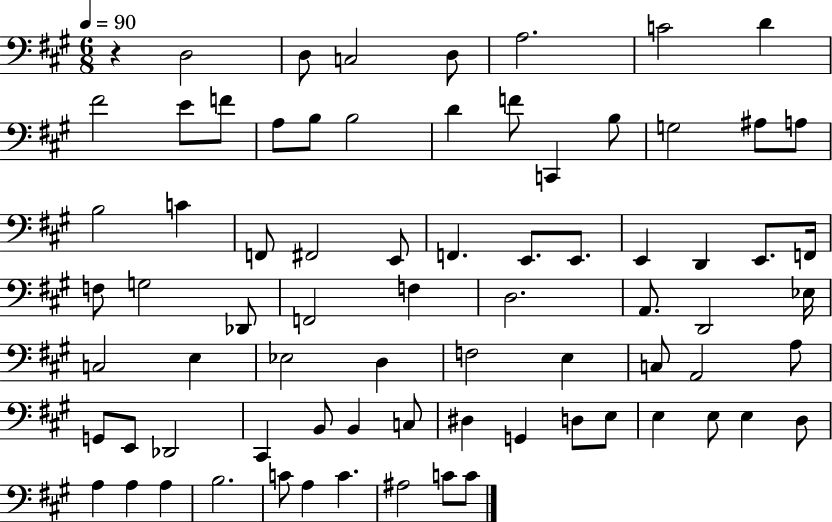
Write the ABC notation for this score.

X:1
T:
M:6/8
L:1/8
Q:1/4=90
K:A clef=bass
z2 D,4 | D, =C,4 D, | A,6 | =C4 D2 |
F4 E =F | A, B, B,4 | D2 =F =C,,2 B, | =G,4 ^A, =A, |
B,4 =C2 | =F,, ^F,,4 E,, | =F,,3 E,,3/2 E,,3/2 | E,,2 D,,2 E,,3/2 =F,,/2 |
=F, =G,4 _D,, | =F,,4 =F,2 | D,6 | A,,3/2 D,,4 _E,/2 |
=C,4 E,2 | _E,4 D,2 | =F,4 E,2 | =C, A,,4 A, |
=G,, E,, _D,,4 | C,,2 B,, B,,2 =C, | ^D,2 =G,,2 =D, E, | E,2 E, E,2 D, |
A,2 A,2 A,2 | B,6 | =C A,2 =C3 | ^A,4 =C =C |]